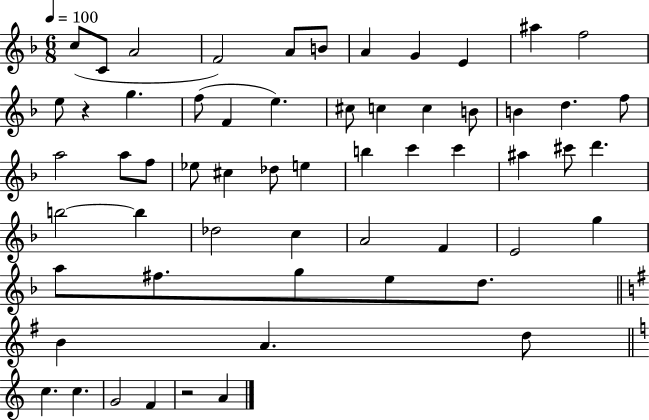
X:1
T:
M:6/8
L:1/8
Q:1/4=100
K:F
(c C A4 | F4) A =B | A2 G2 E2 | ^a2 f4 |
e z2 g3 | (f F2 e3) | ^c =c2 =c2 =B | =B2 d3 f |
a4 a f | _e ^c2 _d =e2 | =b2 c'2 c'2 | ^a2 ^c' d'3 |
=b4- =b2 | _d4 c2 | A4 F2 | E4 g2 |
a ^f3/2 g e d3/2 ||
K:Em
B2 A3 d ||
K:Am
c3 c3 | G4 F2 | z4 A2 |]